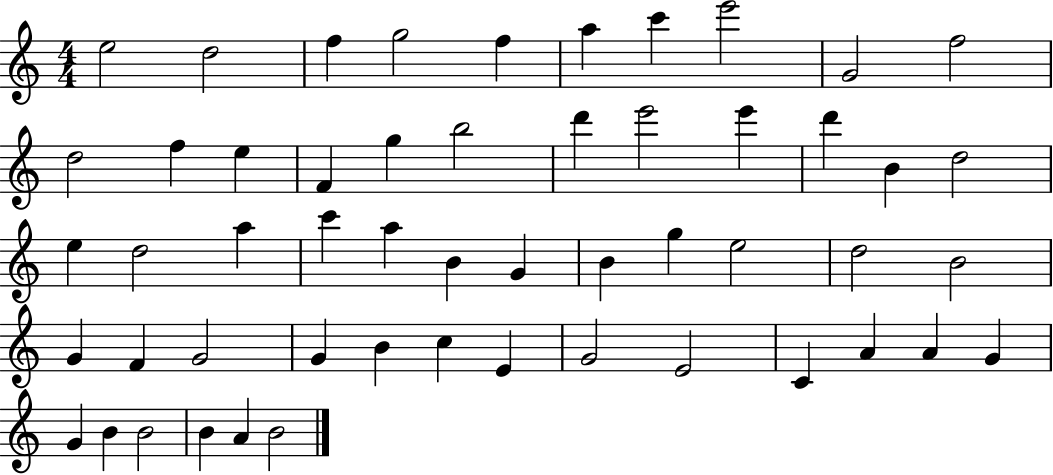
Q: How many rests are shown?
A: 0